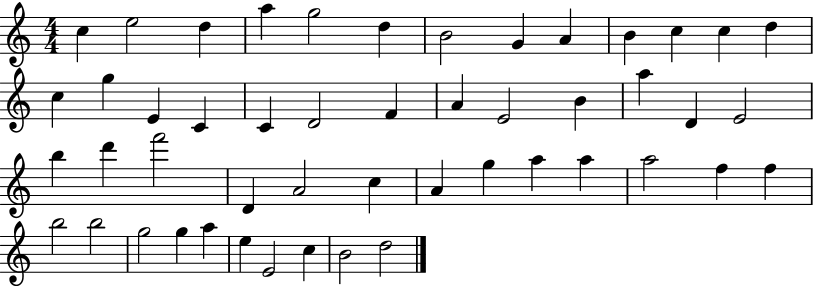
C5/q E5/h D5/q A5/q G5/h D5/q B4/h G4/q A4/q B4/q C5/q C5/q D5/q C5/q G5/q E4/q C4/q C4/q D4/h F4/q A4/q E4/h B4/q A5/q D4/q E4/h B5/q D6/q F6/h D4/q A4/h C5/q A4/q G5/q A5/q A5/q A5/h F5/q F5/q B5/h B5/h G5/h G5/q A5/q E5/q E4/h C5/q B4/h D5/h